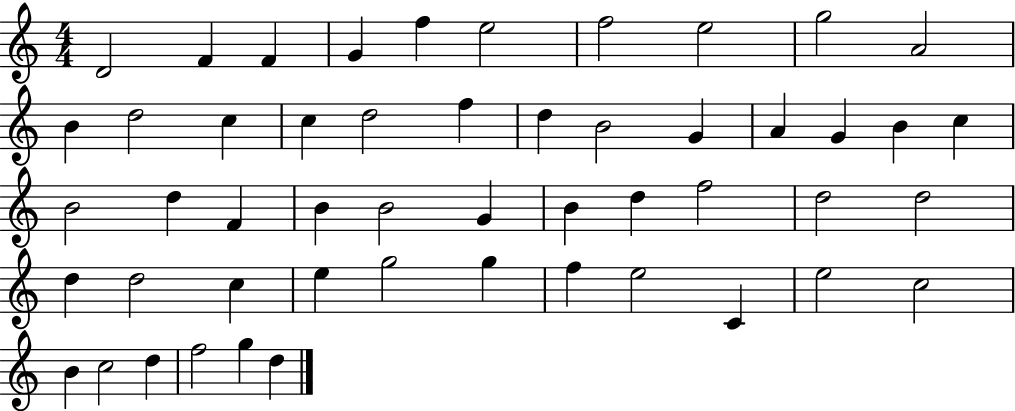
D4/h F4/q F4/q G4/q F5/q E5/h F5/h E5/h G5/h A4/h B4/q D5/h C5/q C5/q D5/h F5/q D5/q B4/h G4/q A4/q G4/q B4/q C5/q B4/h D5/q F4/q B4/q B4/h G4/q B4/q D5/q F5/h D5/h D5/h D5/q D5/h C5/q E5/q G5/h G5/q F5/q E5/h C4/q E5/h C5/h B4/q C5/h D5/q F5/h G5/q D5/q